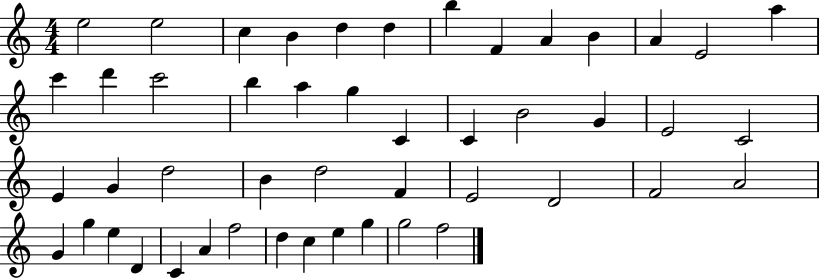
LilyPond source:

{
  \clef treble
  \numericTimeSignature
  \time 4/4
  \key c \major
  e''2 e''2 | c''4 b'4 d''4 d''4 | b''4 f'4 a'4 b'4 | a'4 e'2 a''4 | \break c'''4 d'''4 c'''2 | b''4 a''4 g''4 c'4 | c'4 b'2 g'4 | e'2 c'2 | \break e'4 g'4 d''2 | b'4 d''2 f'4 | e'2 d'2 | f'2 a'2 | \break g'4 g''4 e''4 d'4 | c'4 a'4 f''2 | d''4 c''4 e''4 g''4 | g''2 f''2 | \break \bar "|."
}